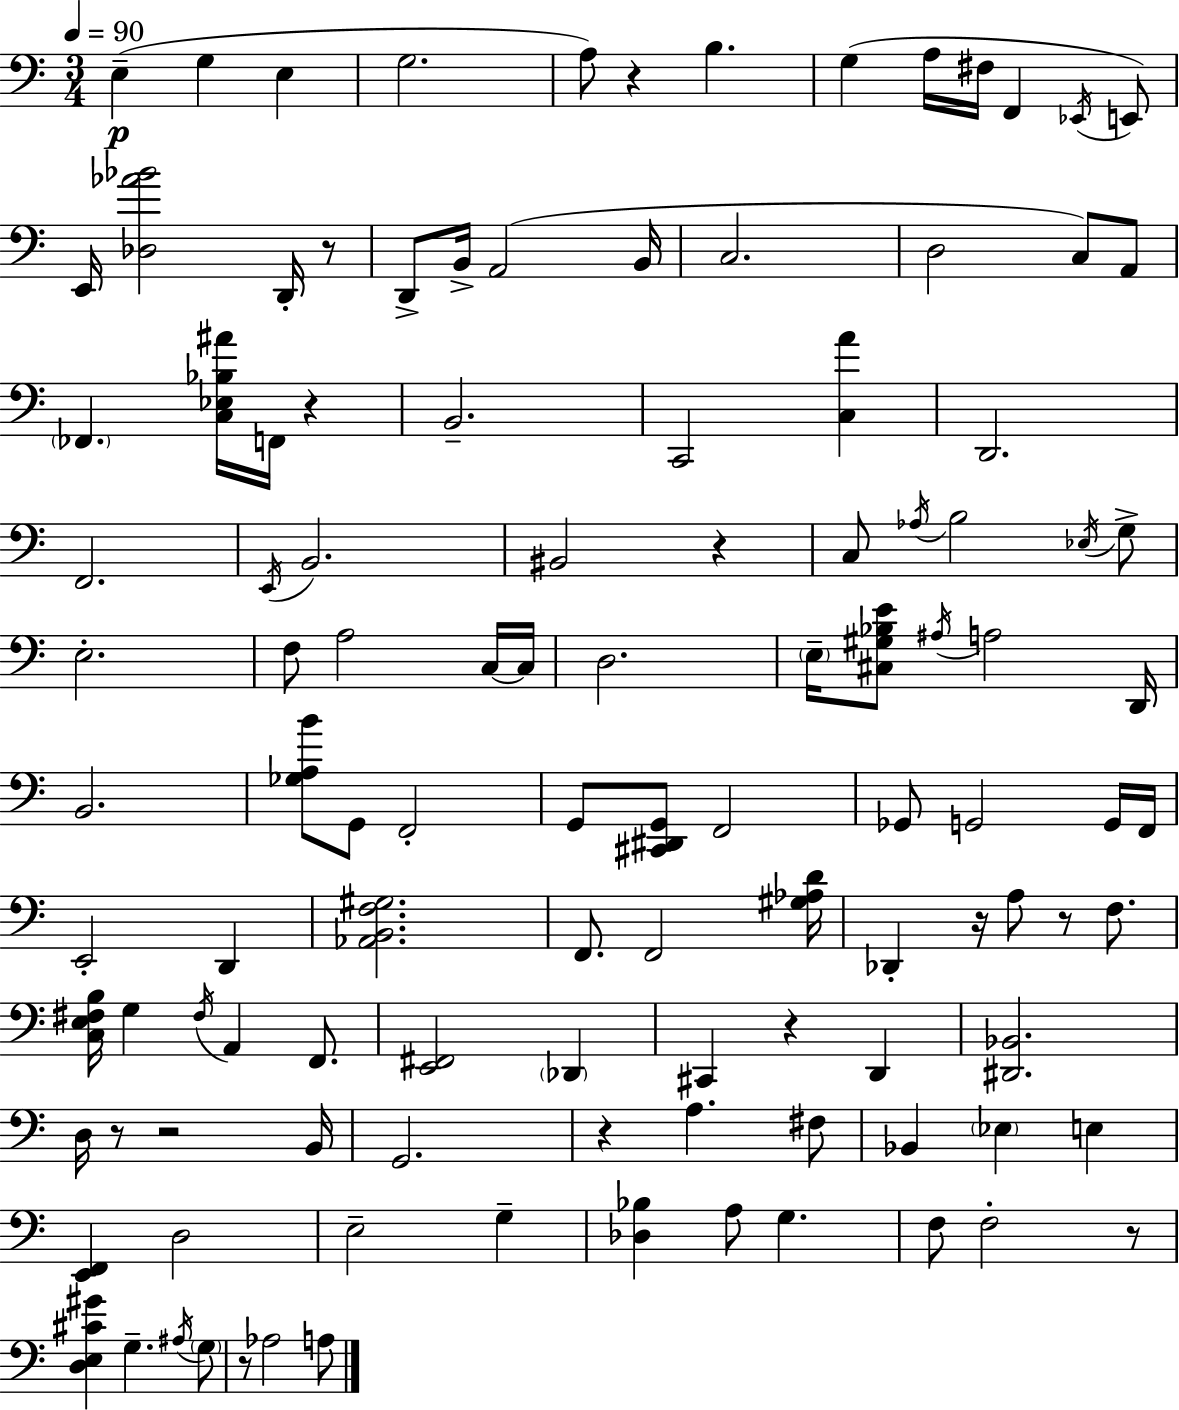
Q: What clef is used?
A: bass